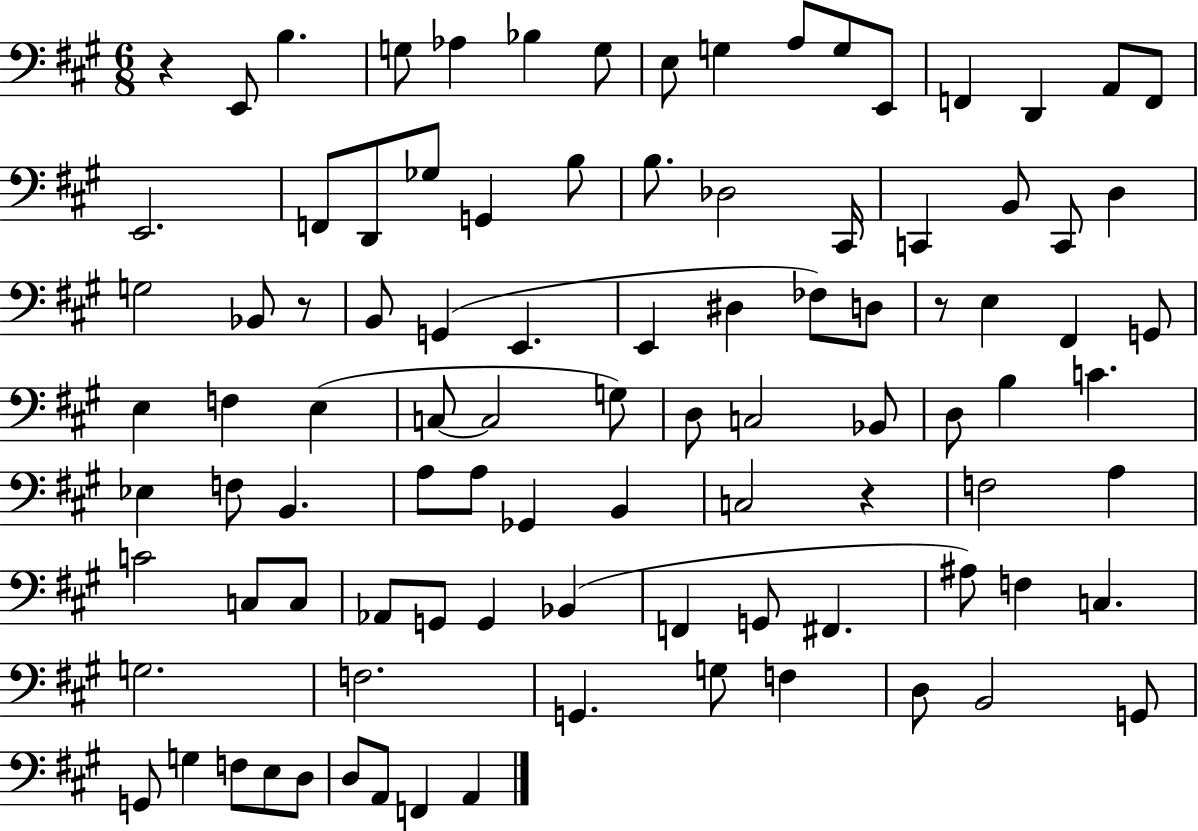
{
  \clef bass
  \numericTimeSignature
  \time 6/8
  \key a \major
  r4 e,8 b4. | g8 aes4 bes4 g8 | e8 g4 a8 g8 e,8 | f,4 d,4 a,8 f,8 | \break e,2. | f,8 d,8 ges8 g,4 b8 | b8. des2 cis,16 | c,4 b,8 c,8 d4 | \break g2 bes,8 r8 | b,8 g,4( e,4. | e,4 dis4 fes8) d8 | r8 e4 fis,4 g,8 | \break e4 f4 e4( | c8~ c2 g8) | d8 c2 bes,8 | d8 b4 c'4. | \break ees4 f8 b,4. | a8 a8 ges,4 b,4 | c2 r4 | f2 a4 | \break c'2 c8 c8 | aes,8 g,8 g,4 bes,4( | f,4 g,8 fis,4. | ais8) f4 c4. | \break g2. | f2. | g,4. g8 f4 | d8 b,2 g,8 | \break g,8 g4 f8 e8 d8 | d8 a,8 f,4 a,4 | \bar "|."
}